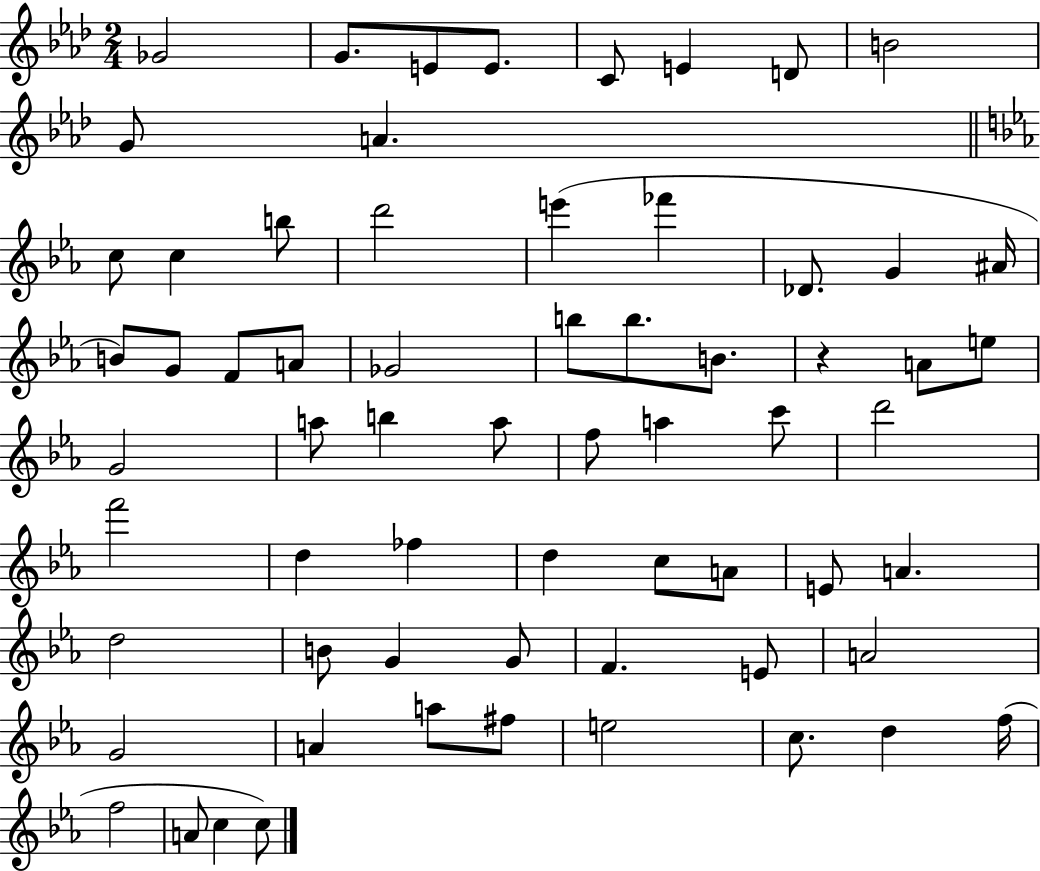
X:1
T:
M:2/4
L:1/8
K:Ab
_G4 | G3/2 =E =E3/2 | C =E2 =D | =B4 |
G =A3 ||
K:Eb
c c2 =b | d'4 | (=e'2 _f'2 | _D3/2 G2 ^A/2 |
=B) G F =A | _G4 | =b =b3/2 =B3/2 | z2 =A =e |
G4 | =a =b2 =a | f =a2 c' | d'4 |
f'4 | d2 _f2 | d2 c =A | =E =A3 |
d4 | =B G2 G | F3 =E | =A4 |
G4 | =A2 =a ^f | =e4 | c3/2 d2 (f/2 |
f4 | =A c2 c) |]